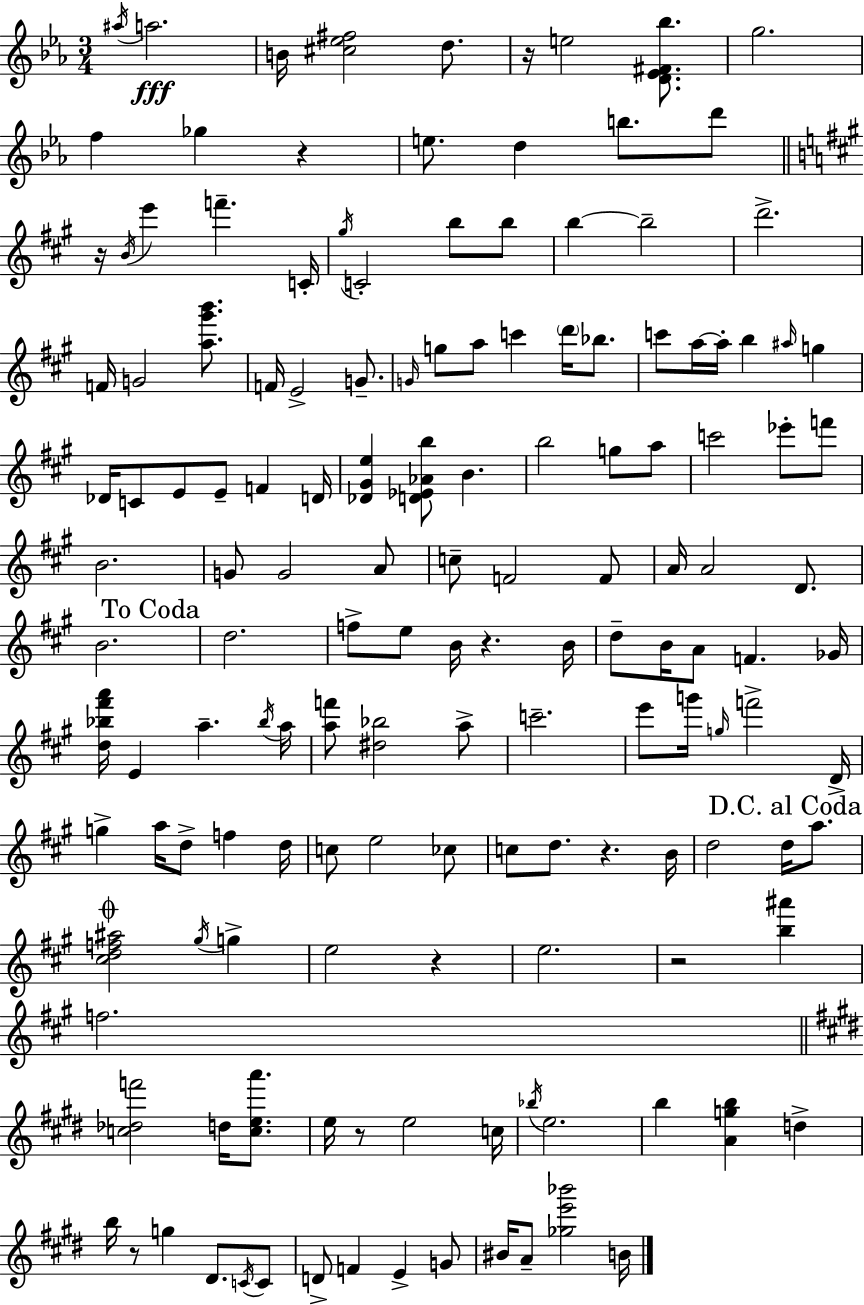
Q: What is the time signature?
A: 3/4